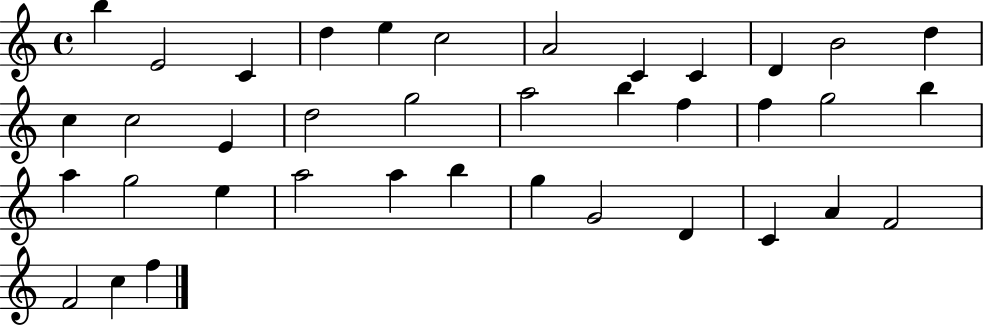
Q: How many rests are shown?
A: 0